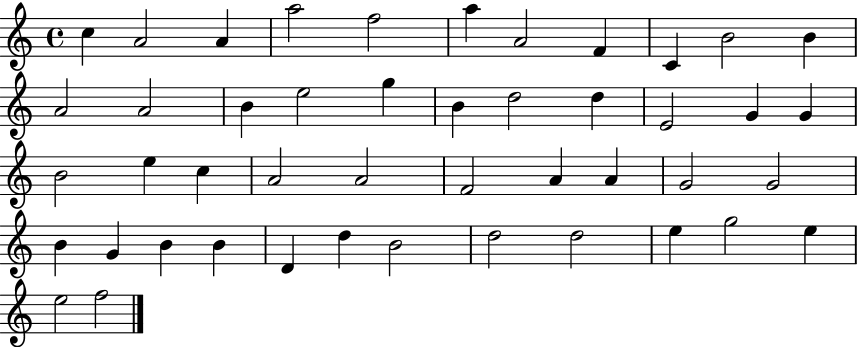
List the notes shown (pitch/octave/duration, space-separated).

C5/q A4/h A4/q A5/h F5/h A5/q A4/h F4/q C4/q B4/h B4/q A4/h A4/h B4/q E5/h G5/q B4/q D5/h D5/q E4/h G4/q G4/q B4/h E5/q C5/q A4/h A4/h F4/h A4/q A4/q G4/h G4/h B4/q G4/q B4/q B4/q D4/q D5/q B4/h D5/h D5/h E5/q G5/h E5/q E5/h F5/h